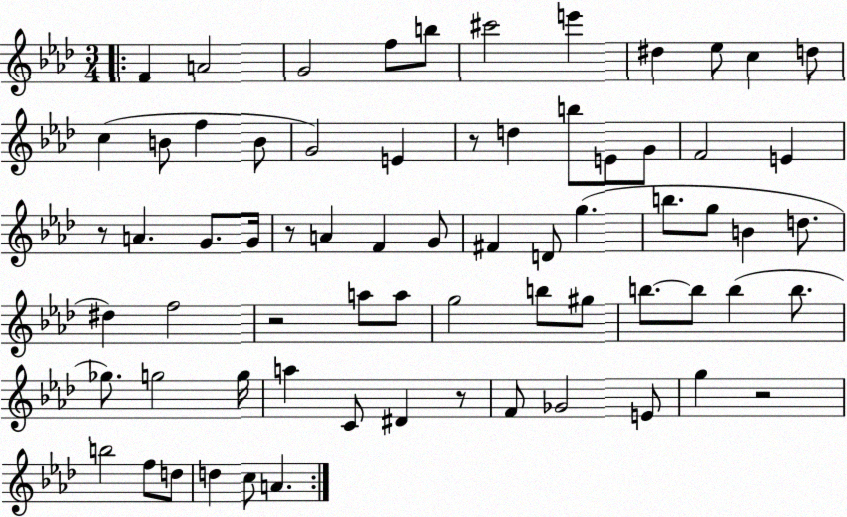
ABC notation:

X:1
T:
M:3/4
L:1/8
K:Ab
|: F2 =A4 | G4 f =b | ^c'4 =e'2 | ^d2 e c2 =d |
(c2 =B f2 =B | G4) =E2 | z =d2 =b =E G | F4 =E2 |
z =A3 G3/2 G/2 | z =A2 F2 G | ^F2 =D (g3 | =b3/2 g =B2 =d3/2 |
^d2) f4 | z4 =a =a | g4 =b ^g | =b3/2- =b (=b2 =b3/2 |
_g3/2) =g4 =g/2 | =a2 C ^D2 z | F _G4 =E | g2 z4 |
=b4 f =d | =d2 c =A3 :|